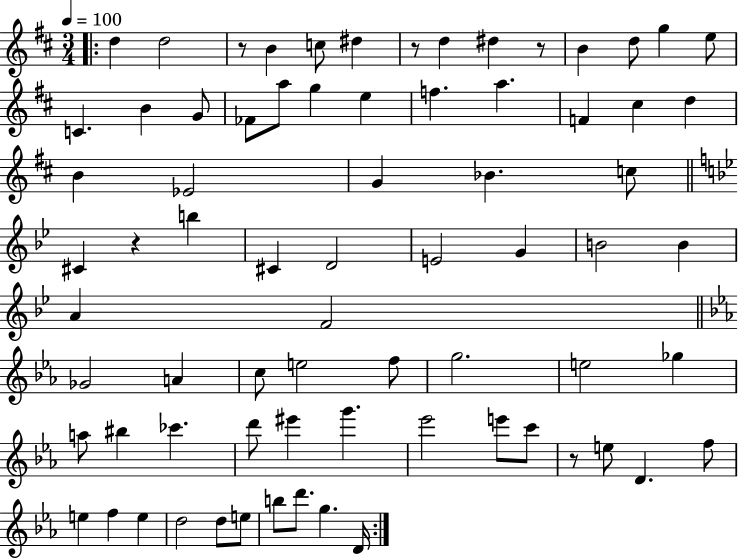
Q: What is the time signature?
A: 3/4